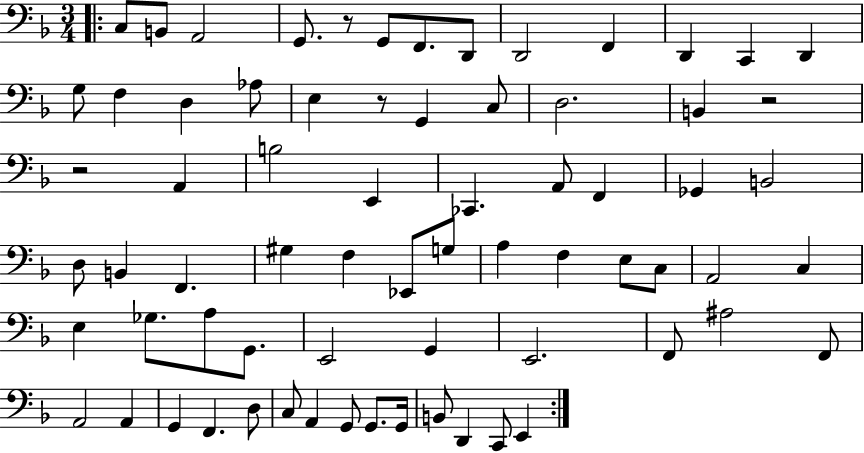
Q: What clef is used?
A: bass